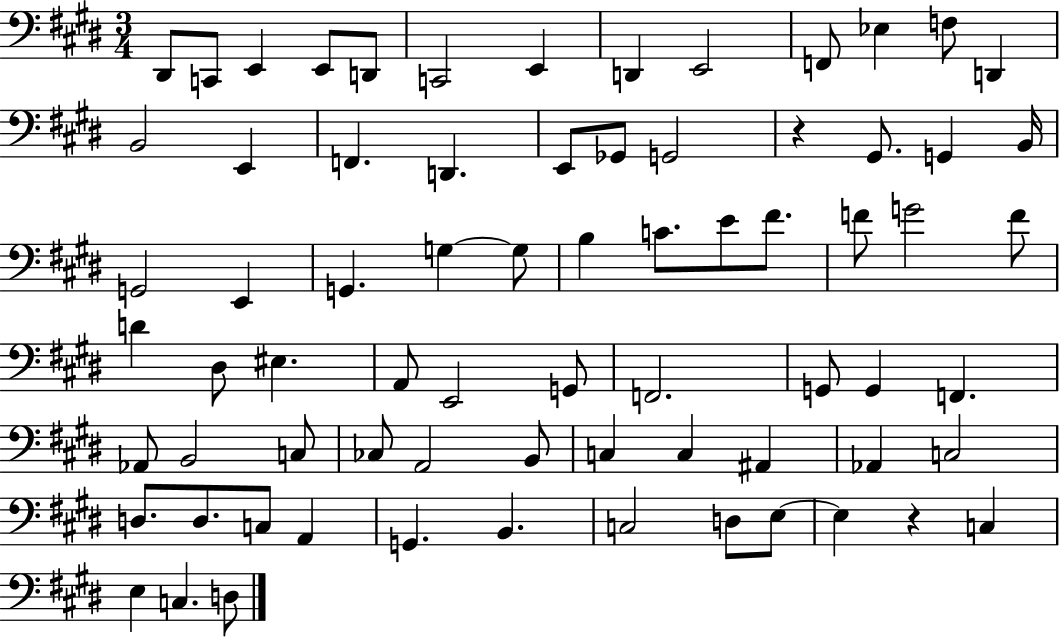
{
  \clef bass
  \numericTimeSignature
  \time 3/4
  \key e \major
  dis,8 c,8 e,4 e,8 d,8 | c,2 e,4 | d,4 e,2 | f,8 ees4 f8 d,4 | \break b,2 e,4 | f,4. d,4. | e,8 ges,8 g,2 | r4 gis,8. g,4 b,16 | \break g,2 e,4 | g,4. g4~ g8 | b4 c'8. e'8 fis'8. | f'8 g'2 f'8 | \break d'4 dis8 eis4. | a,8 e,2 g,8 | f,2. | g,8 g,4 f,4. | \break aes,8 b,2 c8 | ces8 a,2 b,8 | c4 c4 ais,4 | aes,4 c2 | \break d8. d8. c8 a,4 | g,4. b,4. | c2 d8 e8~ | e4 r4 c4 | \break e4 c4. d8 | \bar "|."
}